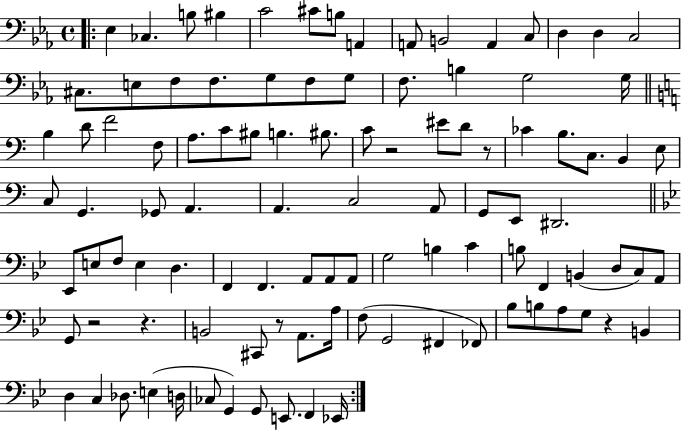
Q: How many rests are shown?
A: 6